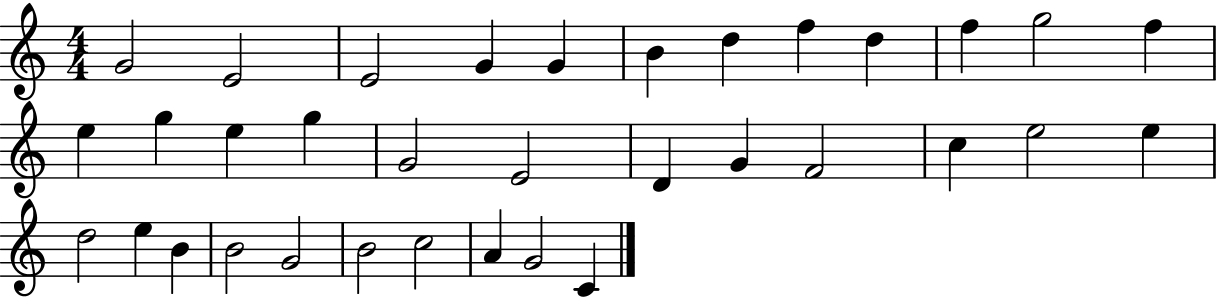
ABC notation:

X:1
T:
M:4/4
L:1/8
K:C
G4 E4 | E4 G2 G2 | B2 d2 f2 d2 | f2 g4 f2 |
e2 g2 e2 g2 | G4 E4 | D2 G2 F4 | c2 e4 e2 |
d4 e2 B2 | B4 G4 | B4 c4 | A2 G4 C2 |]